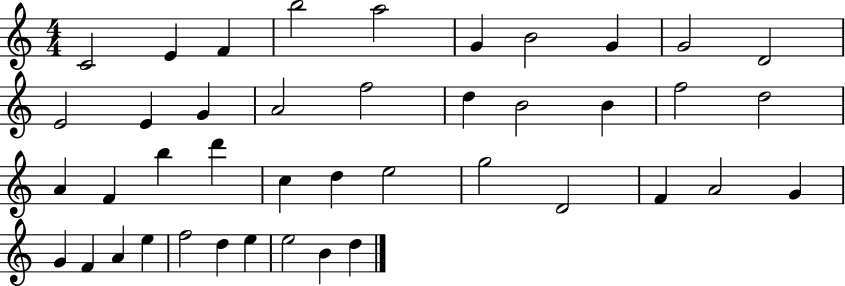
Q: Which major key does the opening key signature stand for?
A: C major